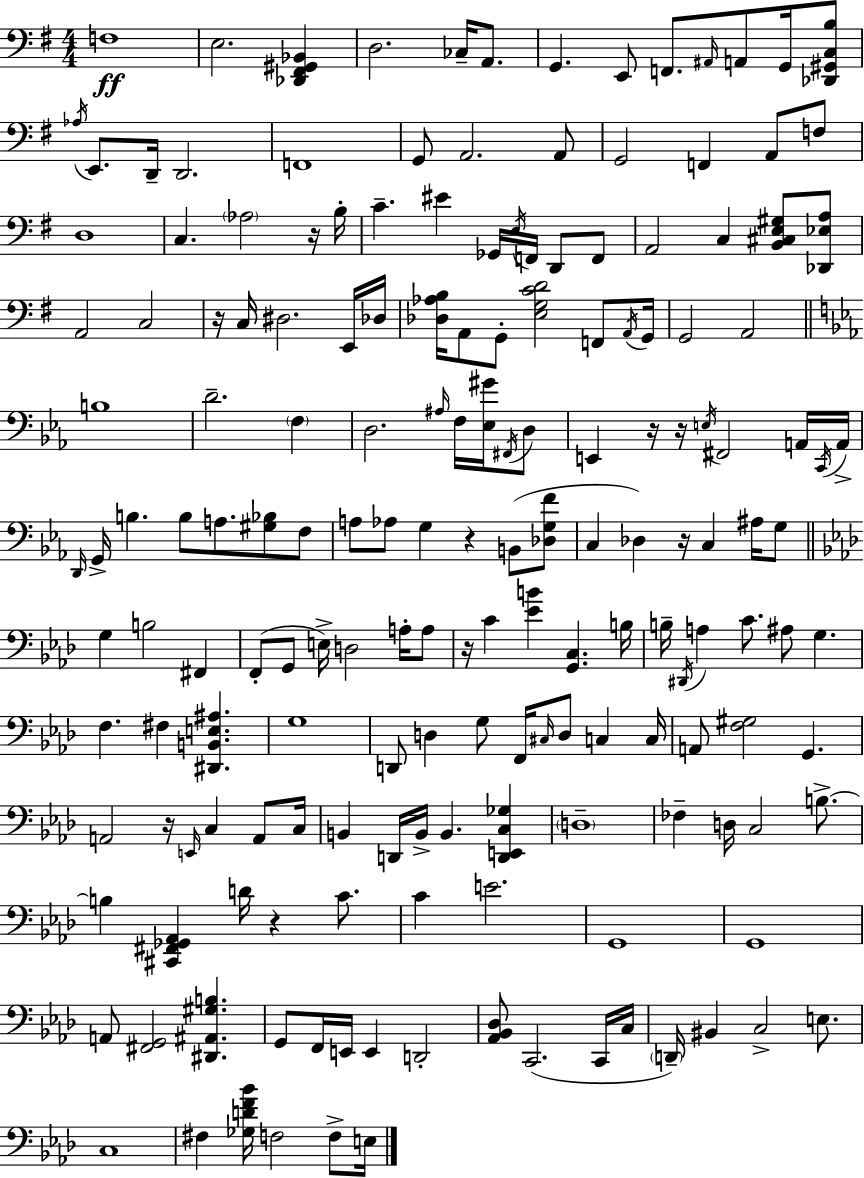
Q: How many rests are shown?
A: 9